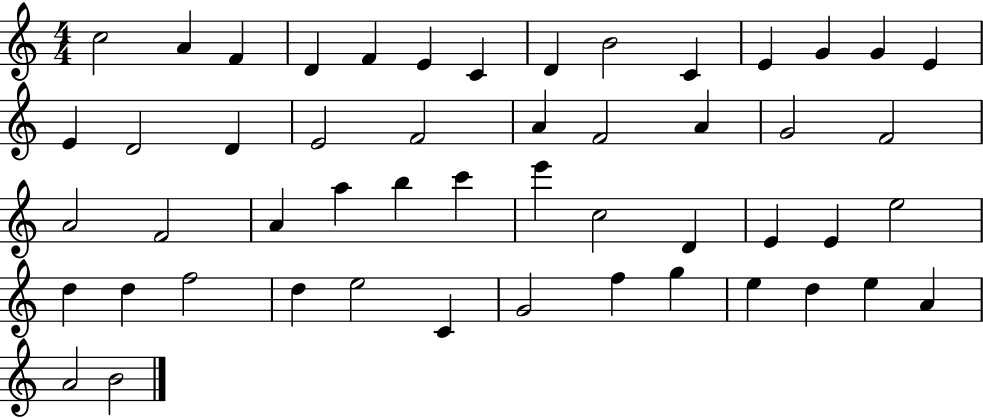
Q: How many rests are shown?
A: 0